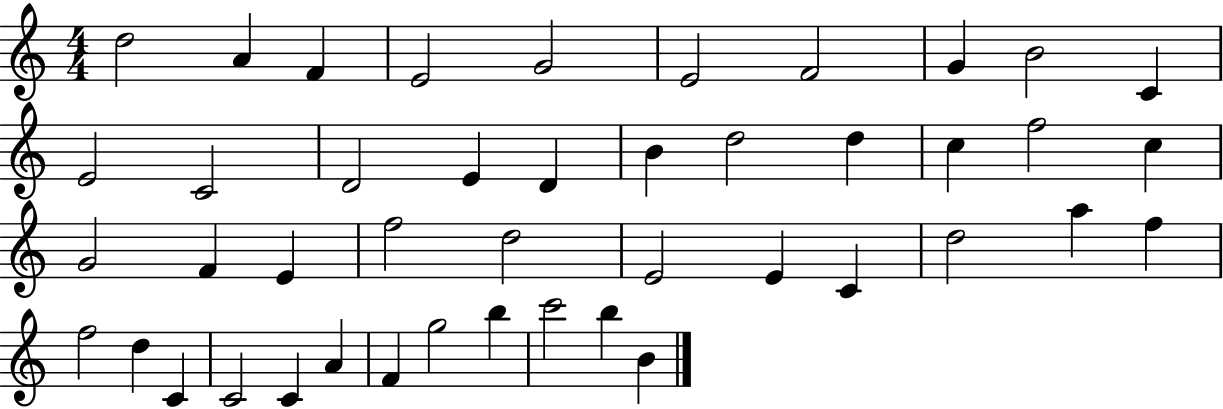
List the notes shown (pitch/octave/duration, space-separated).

D5/h A4/q F4/q E4/h G4/h E4/h F4/h G4/q B4/h C4/q E4/h C4/h D4/h E4/q D4/q B4/q D5/h D5/q C5/q F5/h C5/q G4/h F4/q E4/q F5/h D5/h E4/h E4/q C4/q D5/h A5/q F5/q F5/h D5/q C4/q C4/h C4/q A4/q F4/q G5/h B5/q C6/h B5/q B4/q